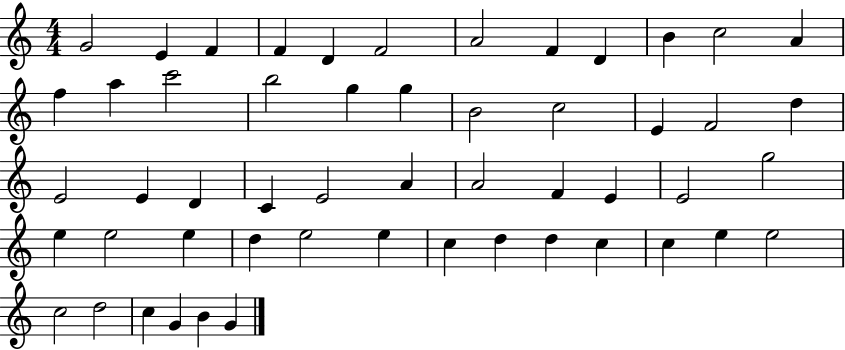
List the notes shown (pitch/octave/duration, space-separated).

G4/h E4/q F4/q F4/q D4/q F4/h A4/h F4/q D4/q B4/q C5/h A4/q F5/q A5/q C6/h B5/h G5/q G5/q B4/h C5/h E4/q F4/h D5/q E4/h E4/q D4/q C4/q E4/h A4/q A4/h F4/q E4/q E4/h G5/h E5/q E5/h E5/q D5/q E5/h E5/q C5/q D5/q D5/q C5/q C5/q E5/q E5/h C5/h D5/h C5/q G4/q B4/q G4/q